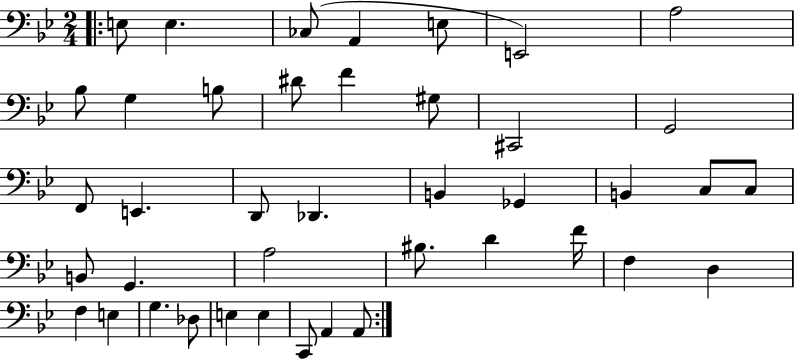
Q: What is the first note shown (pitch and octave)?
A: E3